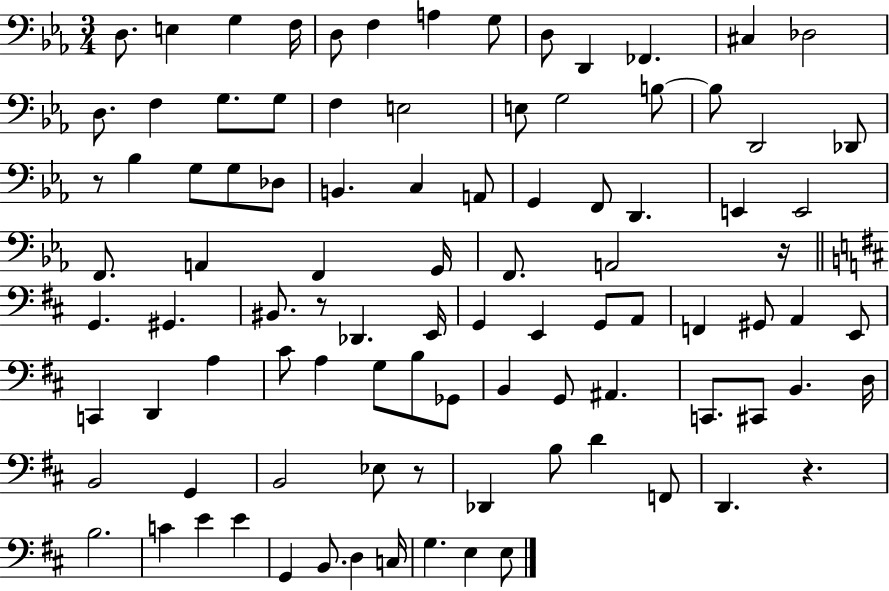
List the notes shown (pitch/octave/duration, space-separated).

D3/e. E3/q G3/q F3/s D3/e F3/q A3/q G3/e D3/e D2/q Fb2/q. C#3/q Db3/h D3/e. F3/q G3/e. G3/e F3/q E3/h E3/e G3/h B3/e B3/e D2/h Db2/e R/e Bb3/q G3/e G3/e Db3/e B2/q. C3/q A2/e G2/q F2/e D2/q. E2/q E2/h F2/e. A2/q F2/q G2/s F2/e. A2/h R/s G2/q. G#2/q. B#2/e. R/e Db2/q. E2/s G2/q E2/q G2/e A2/e F2/q G#2/e A2/q E2/e C2/q D2/q A3/q C#4/e A3/q G3/e B3/e Gb2/e B2/q G2/e A#2/q. C2/e. C#2/e B2/q. D3/s B2/h G2/q B2/h Eb3/e R/e Db2/q B3/e D4/q F2/e D2/q. R/q. B3/h. C4/q E4/q E4/q G2/q B2/e. D3/q C3/s G3/q. E3/q E3/e